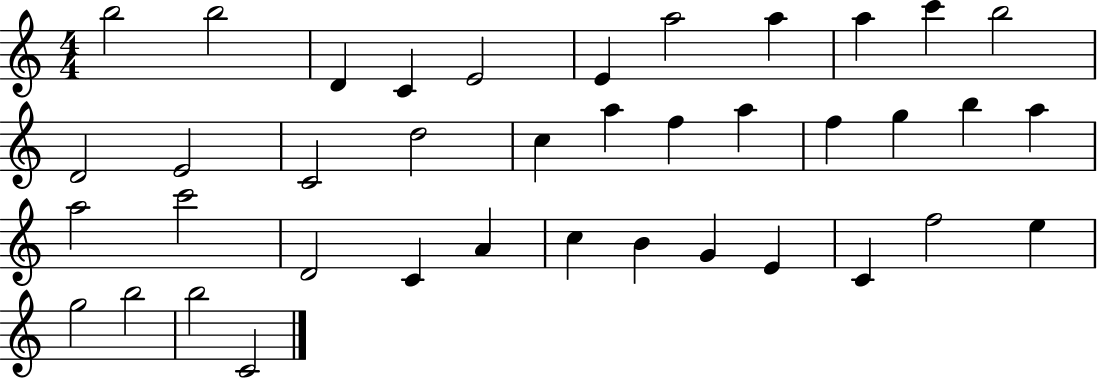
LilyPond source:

{
  \clef treble
  \numericTimeSignature
  \time 4/4
  \key c \major
  b''2 b''2 | d'4 c'4 e'2 | e'4 a''2 a''4 | a''4 c'''4 b''2 | \break d'2 e'2 | c'2 d''2 | c''4 a''4 f''4 a''4 | f''4 g''4 b''4 a''4 | \break a''2 c'''2 | d'2 c'4 a'4 | c''4 b'4 g'4 e'4 | c'4 f''2 e''4 | \break g''2 b''2 | b''2 c'2 | \bar "|."
}